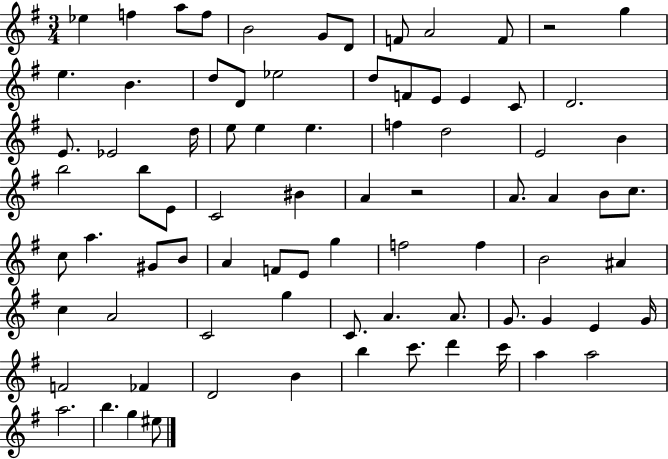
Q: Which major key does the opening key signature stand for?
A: G major